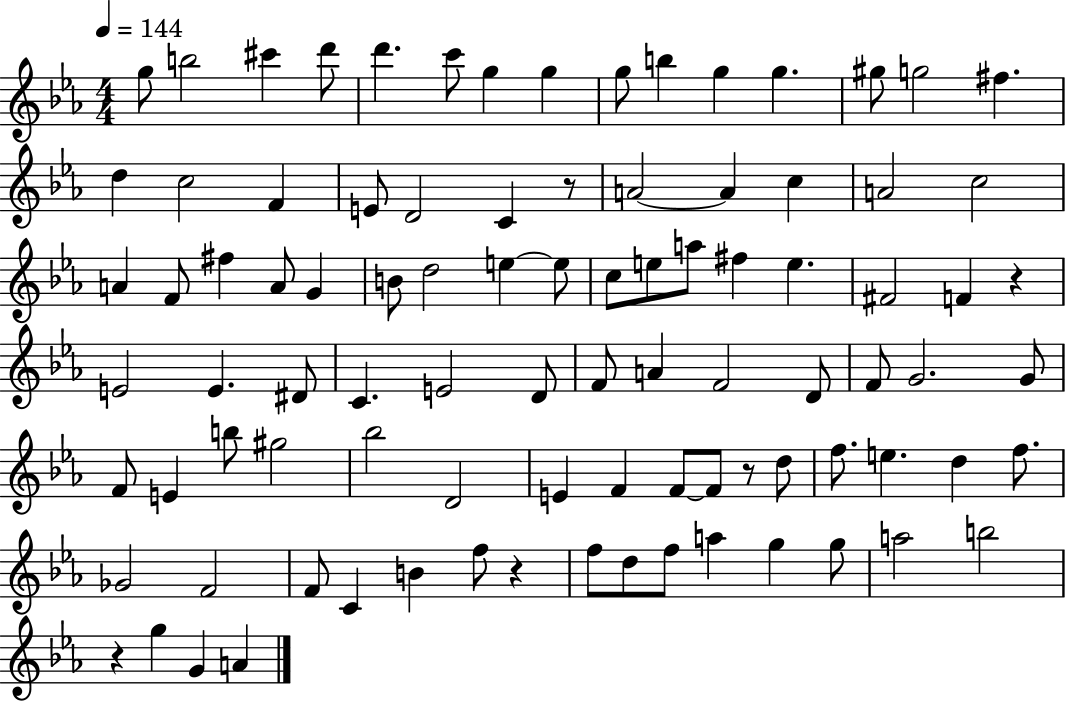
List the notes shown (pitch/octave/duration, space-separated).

G5/e B5/h C#6/q D6/e D6/q. C6/e G5/q G5/q G5/e B5/q G5/q G5/q. G#5/e G5/h F#5/q. D5/q C5/h F4/q E4/e D4/h C4/q R/e A4/h A4/q C5/q A4/h C5/h A4/q F4/e F#5/q A4/e G4/q B4/e D5/h E5/q E5/e C5/e E5/e A5/e F#5/q E5/q. F#4/h F4/q R/q E4/h E4/q. D#4/e C4/q. E4/h D4/e F4/e A4/q F4/h D4/e F4/e G4/h. G4/e F4/e E4/q B5/e G#5/h Bb5/h D4/h E4/q F4/q F4/e F4/e R/e D5/e F5/e. E5/q. D5/q F5/e. Gb4/h F4/h F4/e C4/q B4/q F5/e R/q F5/e D5/e F5/e A5/q G5/q G5/e A5/h B5/h R/q G5/q G4/q A4/q